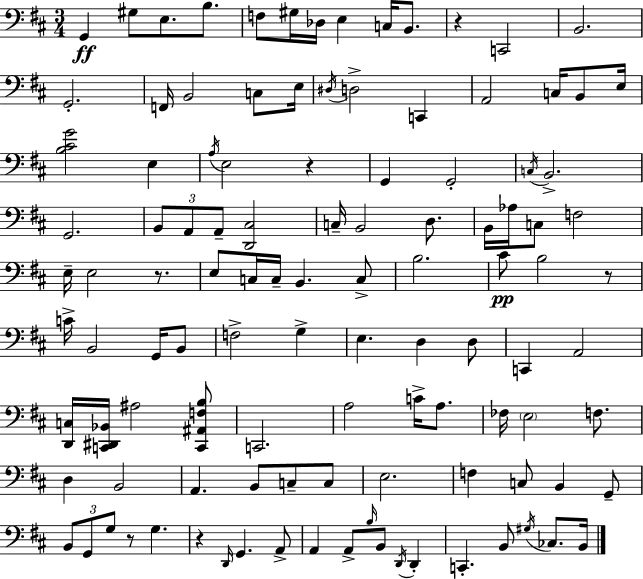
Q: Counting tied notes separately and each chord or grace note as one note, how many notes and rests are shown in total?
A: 111